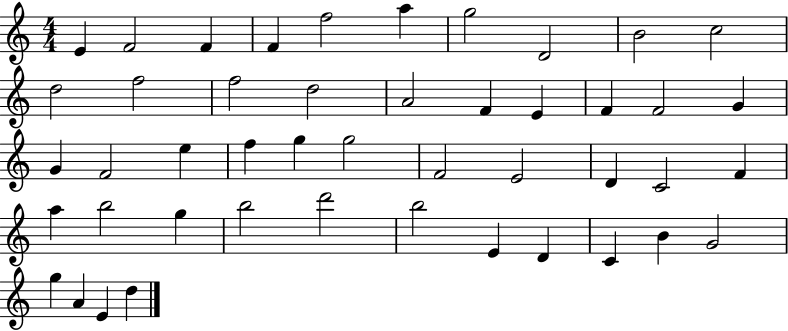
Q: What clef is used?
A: treble